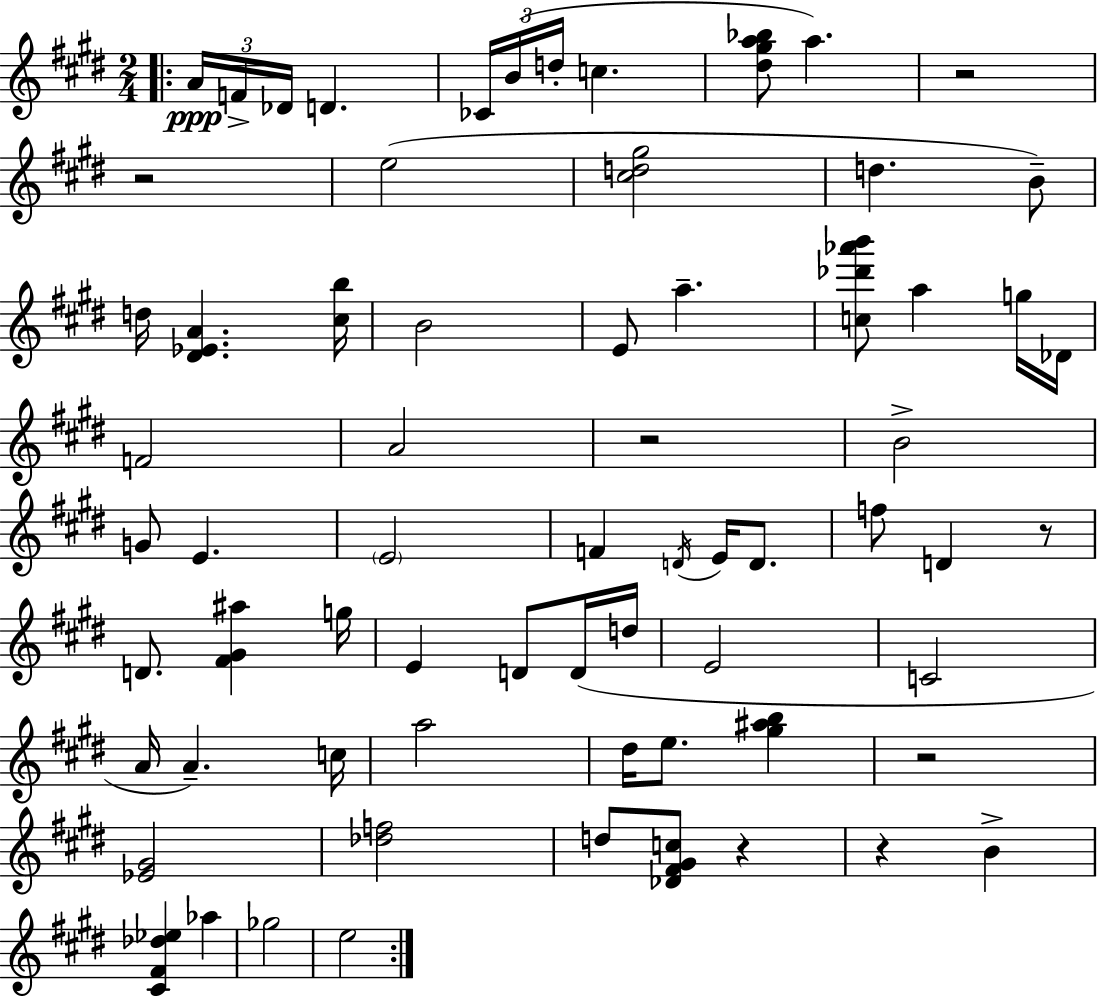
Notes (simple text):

3(A4/s F4/s Db4/s) D4/q. 3(Cb4/s B4/s D5/s) C5/q. [D#5,G#5,A5,Bb5]/e A5/q. R/h R/h E5/h [C#5,D5,G#5]/h D5/q. B4/e D5/s [D#4,Eb4,A4]/q. [C#5,B5]/s B4/h E4/e A5/q. [C5,Db6,Ab6,B6]/e A5/q G5/s Db4/s F4/h A4/h R/h B4/h G4/e E4/q. E4/h F4/q {D4/s} E4/s D4/e. F5/e D4/q R/e D4/e. [F#4,G#4,A#5]/q G5/s E4/q D4/e D4/s D5/s E4/h C4/h A4/s A4/q. C5/s A5/h D#5/s E5/e. [G#5,A#5,B5]/q R/h [Eb4,G#4]/h [Db5,F5]/h D5/e [Db4,F#4,G#4,C5]/e R/q R/q B4/q [C#4,F#4,Db5,Eb5]/q Ab5/q Gb5/h E5/h